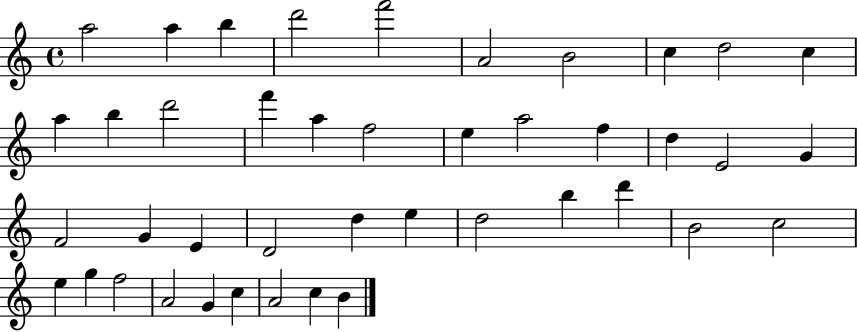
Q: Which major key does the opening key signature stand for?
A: C major